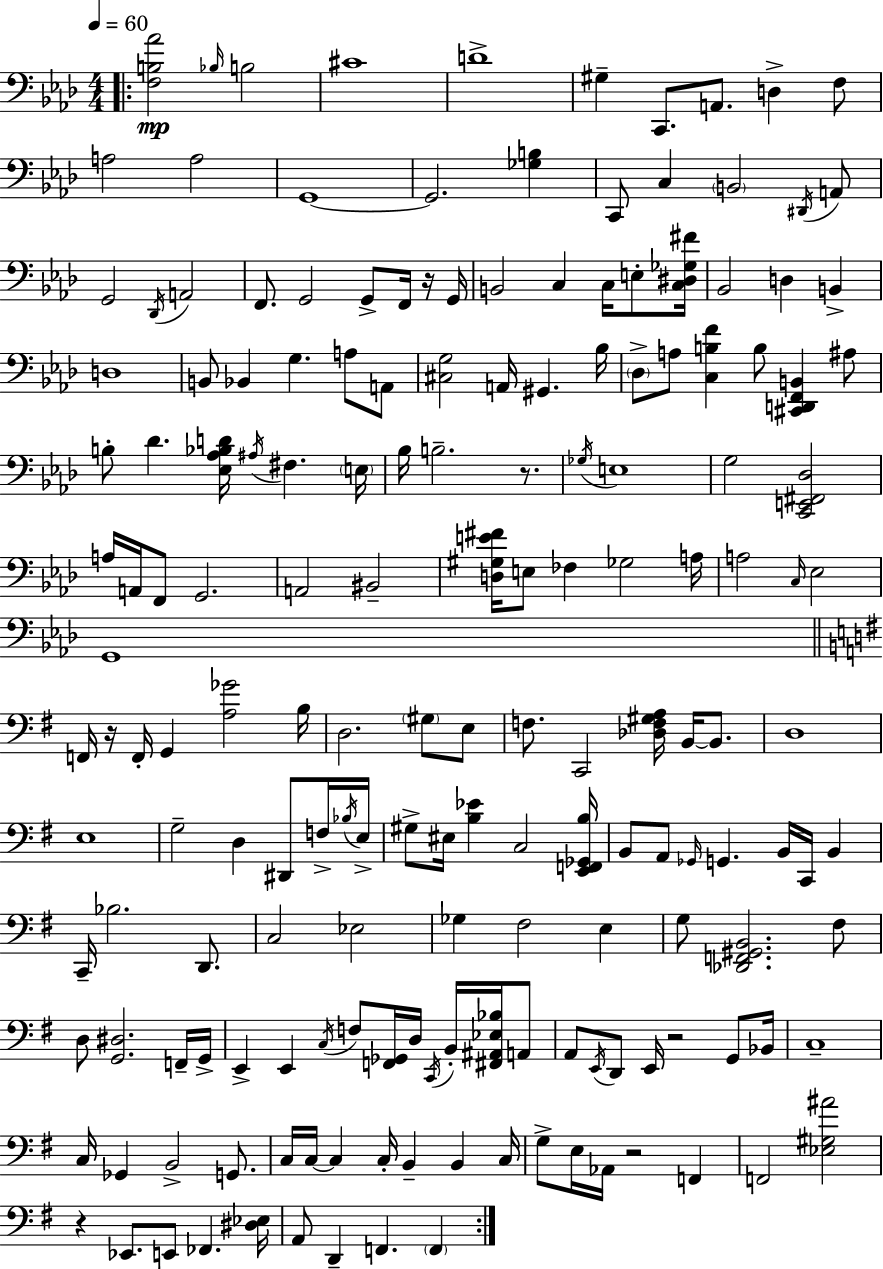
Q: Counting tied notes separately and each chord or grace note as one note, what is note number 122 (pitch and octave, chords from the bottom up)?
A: [Db2,F2,G#2,B2]